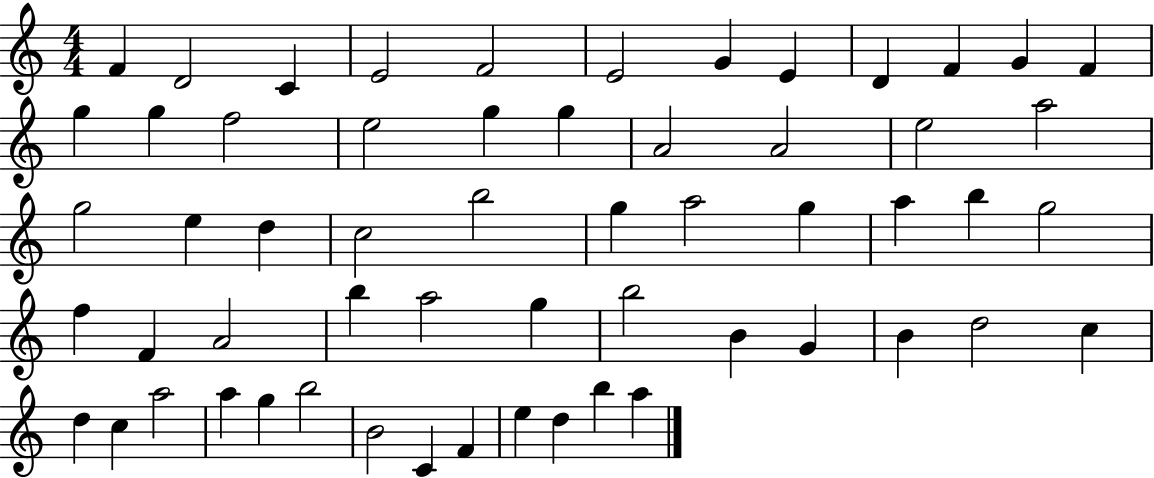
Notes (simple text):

F4/q D4/h C4/q E4/h F4/h E4/h G4/q E4/q D4/q F4/q G4/q F4/q G5/q G5/q F5/h E5/h G5/q G5/q A4/h A4/h E5/h A5/h G5/h E5/q D5/q C5/h B5/h G5/q A5/h G5/q A5/q B5/q G5/h F5/q F4/q A4/h B5/q A5/h G5/q B5/h B4/q G4/q B4/q D5/h C5/q D5/q C5/q A5/h A5/q G5/q B5/h B4/h C4/q F4/q E5/q D5/q B5/q A5/q